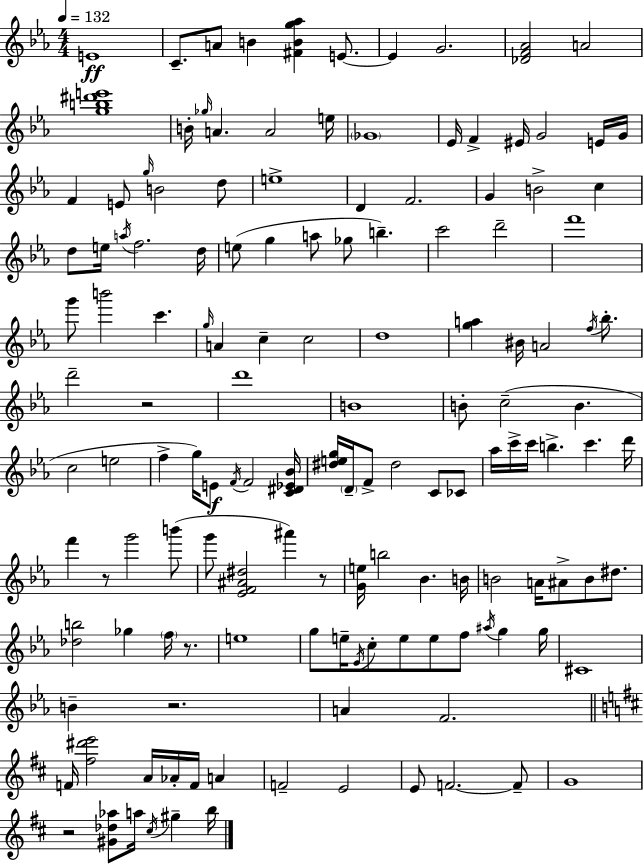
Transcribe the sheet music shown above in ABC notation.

X:1
T:
M:4/4
L:1/8
Q:1/4=132
K:Cm
!ff!=E8 | !tenuto!C3/2 =A =B2 [^F=Bg_a]2 =E3/2- | =E2 G6 | [_DFA]4 =A4 |
[g=b^d'=e']8 | .=B/2 {_g/2} =A3 =A4 =e/2 | _G8 | E/2 !accent!F2 ^E/2 G4 =E/2 G/2 |
F2 =E {g/2} =B4 d | !accent!=e8 | D2 F6 | G2 !accent!=B4 c2 |
d =e/2 {/=a/2} f6 d/2 | (=e g2 =a _g !tenuto!=b3) | c'4 !tenuto!d'4 | f'8 |
g' =b'4 c'3 | {g/2} =A2 !tenuto!c2 c4 | d8 | [g=a]2 ^B/2 =A4 {/f/2} ._b3/2 |
!tenuto!d'4 z4 | d'8 | =B8 | .=B (!tenuto!c4 =B3 |
c4 =e4 | !accent!f2 g/2) !f!=E {/F/2} F4 [C^D_EB]/2 | [^d=eg]/2 !tenuto!=D/2 !accent!F ^d4 C _C | a/2 !accent!c'/2 c'/2 !accent!=b3 c'3 d'/2 |
f'2 z g'4 (=b' | g' [EF^A^d]4 ^a'2) z | [G=e]/2 =b4 _B3 =B/2 | =B4 =A/2 !accent!^A =B ^d3/2 |
[_d=b]4 _g2 f/2 z3/2 | =e8 | g !tenuto!=e/2 {/_E/2} .c =e =e f {/^a/2} g2 g/2 | ^C8 |
!tenuto!=B2 z6 | =A2 F6 ||
K:Bm
=F/2 [^f^d'e']4 A/2 ._A/2 =F/2 =A2 | !tenuto!=F4 E4 | E =F6- !tenuto!=F | G8 |
z4 [^G_d_a] =a/2 {/c/2} !tenuto!^g2 b/2 |]